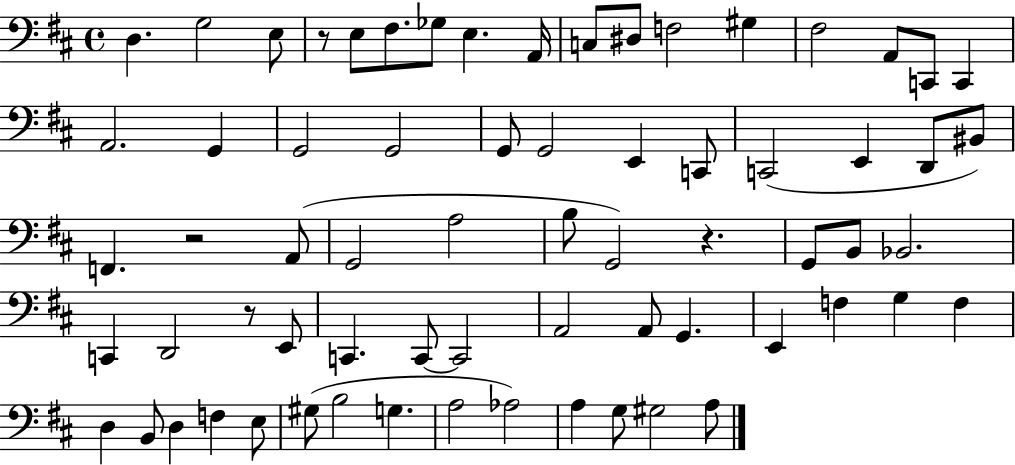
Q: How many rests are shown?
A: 4